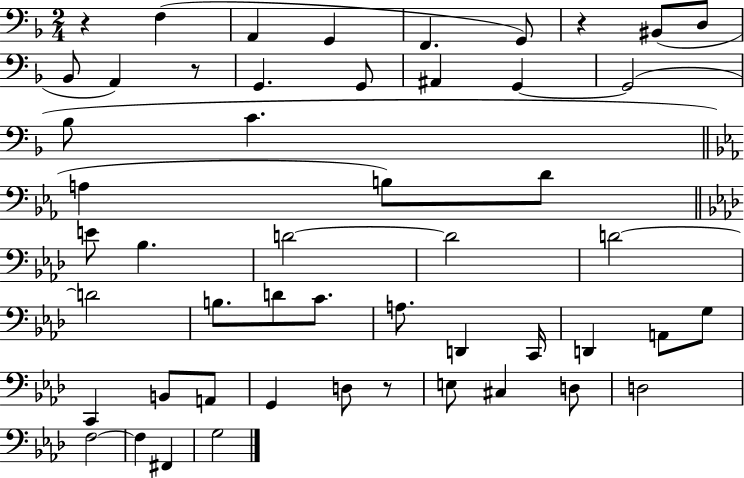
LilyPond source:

{
  \clef bass
  \numericTimeSignature
  \time 2/4
  \key f \major
  r4 f4( | a,4 g,4 | f,4. g,8) | r4 bis,8( d8 | \break bes,8 a,4) r8 | g,4. g,8 | ais,4 g,4~ | g,2( | \break bes8 c'4. | \bar "||" \break \key ees \major a4 b8) d'8 | \bar "||" \break \key f \minor e'8 bes4. | d'2~ | d'2 | d'2~ | \break d'2 | b8. d'8 c'8. | a8. d,4 c,16 | d,4 a,8 g8 | \break c,4 b,8 a,8 | g,4 d8 r8 | e8 cis4 d8 | d2 | \break f2~ | f4 fis,4 | g2 | \bar "|."
}